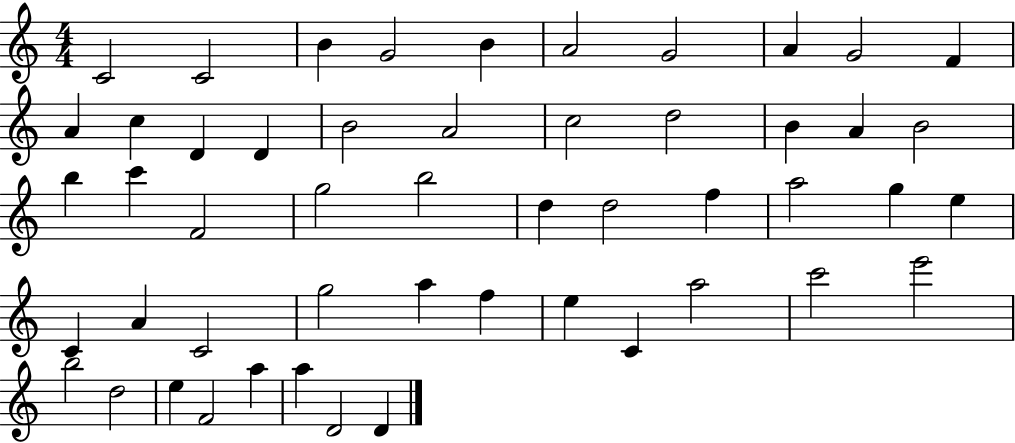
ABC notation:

X:1
T:
M:4/4
L:1/8
K:C
C4 C4 | B2 G4 B2 | A4 G4 | A2 G4 F2 |
A2 c2 D2 D2 | B4 A4 | c4 d4 | B2 A2 B4 |
b2 c'2 F4 | g4 b4 | d2 d4 f2 | a4 g2 e2 |
C2 A2 C4 | g4 a2 f2 | e2 C2 a4 | c'4 e'4 |
b4 d4 | e2 F4 a2 | a2 D4 D2 |]